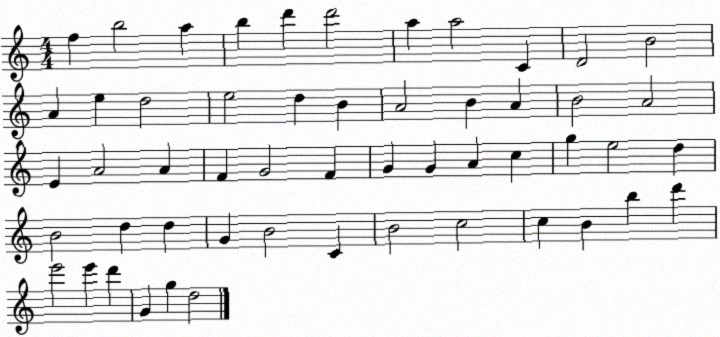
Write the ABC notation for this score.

X:1
T:
M:4/4
L:1/8
K:C
f2 b4 a2 | b2 d'2 d'4 | a2 a4 C2 | D4 B4 |
A2 e2 d4 | e4 d2 B2 | A4 B2 A2 | B4 A4 |
E2 A4 A2 | F2 G4 F2 | G2 G2 A2 c2 | g2 e4 d2 |
B4 d2 d2 | G2 B4 C2 | B4 c4 | c2 B2 b2 d'2 |
e'4 e'2 d'2 | G2 g2 d4 |]